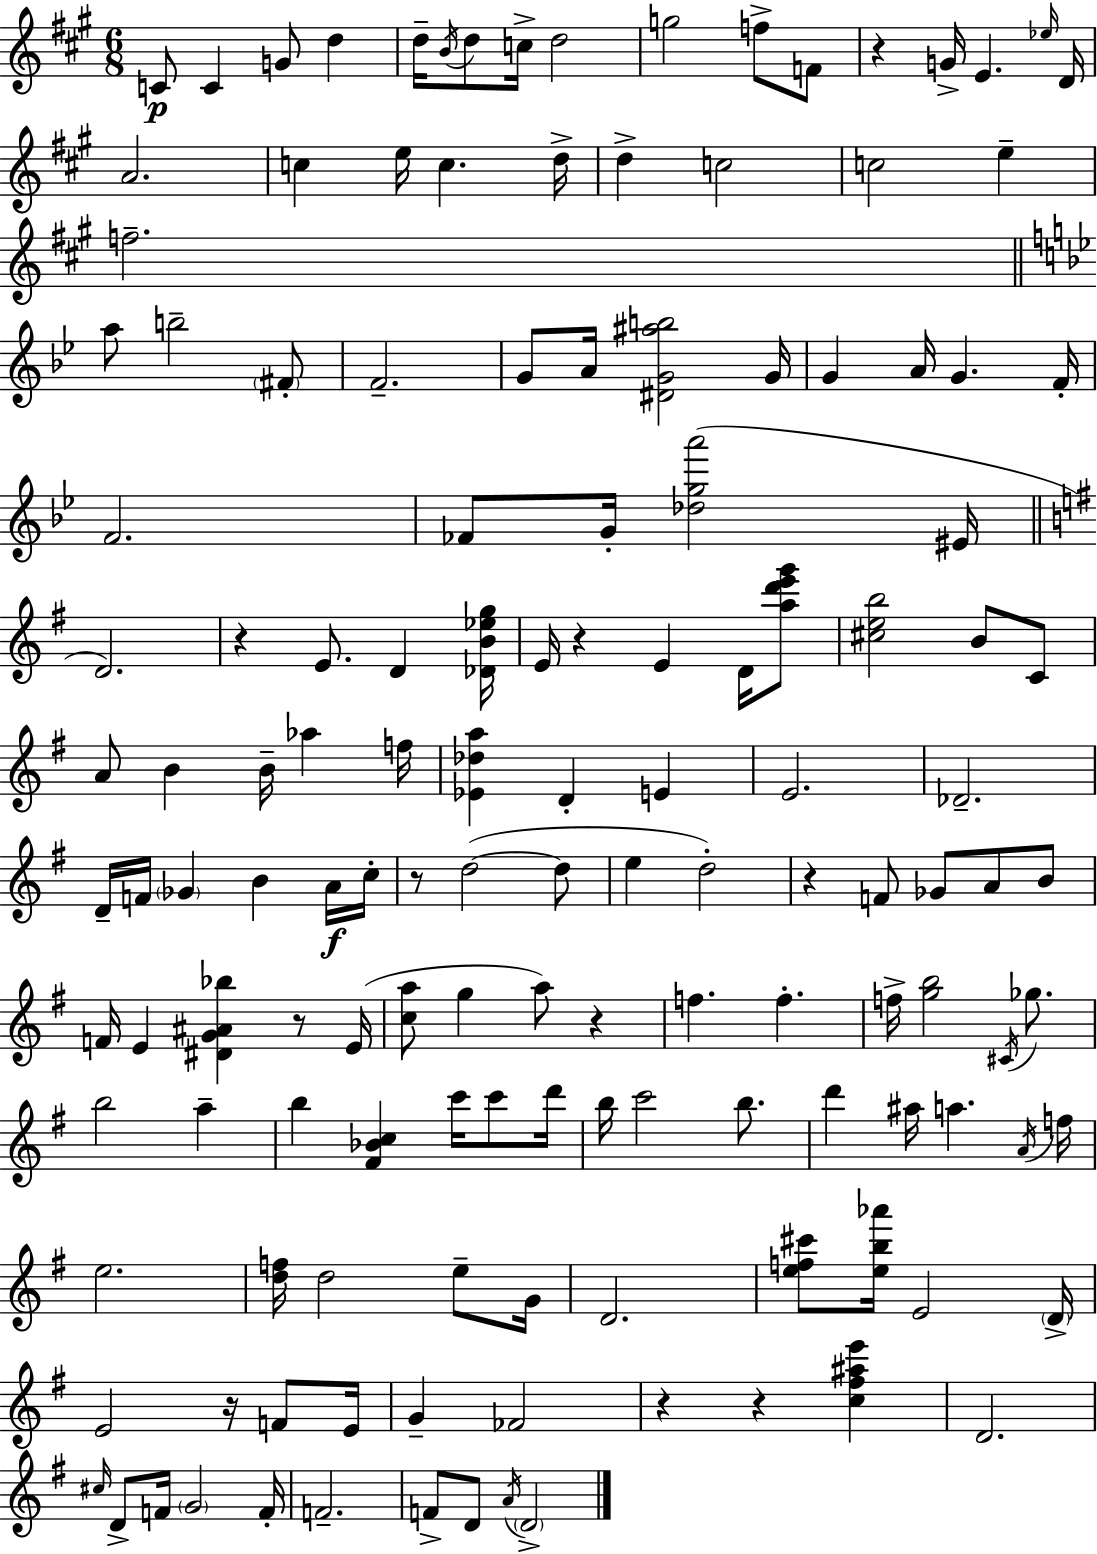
X:1
T:
M:6/8
L:1/8
K:A
!p!=C =C2 =G d2 | !tenuto!d/2 {/B/2} d !accent!=c/2 d4 | =g4 !accent!=f =F | z2 !accent!=G/2 E3 {_e/2} D/2 |
A6 | =c2 e/2 =c3 !accent!d/2 | !accent!d2 =c4 | =c4 !tenuto!e2 |
!tenuto!=f6 ||
K:Bb
a !tenuto!=b4 .^F | !tenuto!F6 | G A/2 [^DG^a=b]4 G/2 | G2 A/2 G3 .F/2 |
F6 | _F .G/2 ([_dga']4 ^E/2 ||
K:G
D6) | z2 E3/2 D2 [_DB_eg]/2 | E/2 z2 E2 D/2 [ad'e'g'] | [^ceb]4 B =C |
A B2 !tenuto!B/2 _a2 =f/2 | [_E_da]2 .=D2 =E2 | E6 | !tenuto!_D6 |
!tenuto!D/2 =F/2 _G2 B2 !f!A/2 .c/2 | z (d4- d | e2 .d4) | z2 =F _G A B |
=F/2 E2 [^DG^A_b]2 z (E/2 | [ca] g2 a) z2 | =f3 .=f3 | !accent!=f/2 [gb]4 {/^C/2} _g3/2 |
b4 !tenuto!a2 | b2 [F_Bc]2 c'/2 c' d'/2 | b/2 c'4 b3/2 | d'2 ^a/2 =a3 {/=A/2} =f/2 |
e6 | [d=f]/2 d4 !tenuto!e G/2 | D6 | [e=f^c'] [eb_a']/2 E4 !accent!D/2 |
E4 z/2 =F E/2 | !tenuto!G2 _F4 | z2 z2 [cf^ae']2 | D6 |
{^c/2} !accent!D =F/2 G4 .=F/2 | !tenuto!=F6 | !accent!=F D {/A/2} !accent!D4 |]